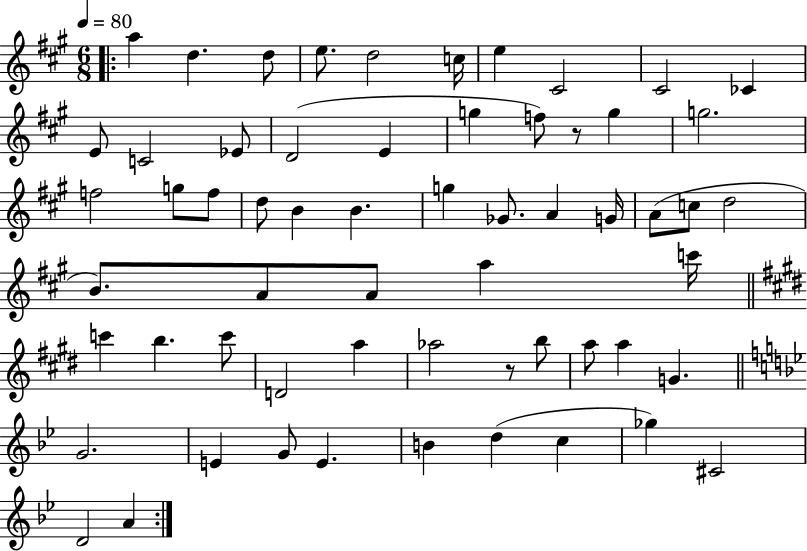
{
  \clef treble
  \numericTimeSignature
  \time 6/8
  \key a \major
  \tempo 4 = 80
  \repeat volta 2 { \bar ".|:" a''4 d''4. d''8 | e''8. d''2 c''16 | e''4 cis'2 | cis'2 ces'4 | \break e'8 c'2 ees'8 | d'2( e'4 | g''4 f''8) r8 g''4 | g''2. | \break f''2 g''8 f''8 | d''8 b'4 b'4. | g''4 ges'8. a'4 g'16 | a'8( c''8 d''2 | \break b'8.) a'8 a'8 a''4 c'''16 | \bar "||" \break \key e \major c'''4 b''4. c'''8 | d'2 a''4 | aes''2 r8 b''8 | a''8 a''4 g'4. | \break \bar "||" \break \key bes \major g'2. | e'4 g'8 e'4. | b'4 d''4( c''4 | ges''4) cis'2 | \break d'2 a'4 | }
}